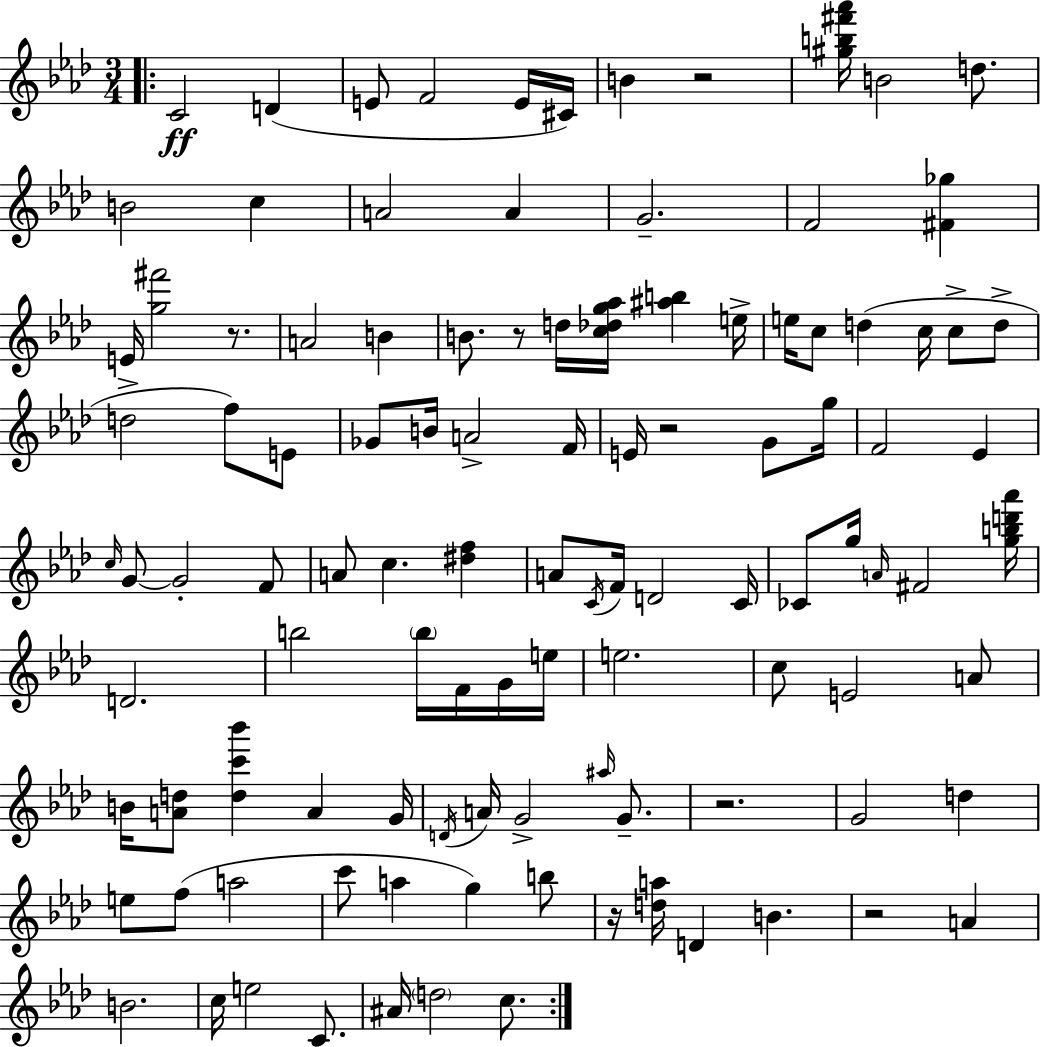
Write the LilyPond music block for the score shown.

{
  \clef treble
  \numericTimeSignature
  \time 3/4
  \key aes \major
  \repeat volta 2 { \bar ".|:" c'2\ff d'4( | e'8 f'2 e'16 cis'16) | b'4 r2 | <gis'' b'' fis''' aes'''>16 b'2 d''8. | \break b'2 c''4 | a'2 a'4 | g'2.-- | f'2 <fis' ges''>4 | \break e'16 <g'' fis'''>2 r8. | a'2 b'4 | b'8. r8 d''16 <c'' des'' g'' aes''>16 <ais'' b''>4 e''16-> | e''16 c''8 d''4( c''16 c''8-> d''8-> | \break d''2-> f''8) e'8 | ges'8 b'16 a'2-> f'16 | e'16 r2 g'8 g''16 | f'2 ees'4 | \break \grace { c''16 } g'8~ g'2-. f'8 | a'8 c''4. <dis'' f''>4 | a'8 \acciaccatura { c'16 } f'16 d'2 c'16 | ces'8 g''16 \grace { a'16 } fis'2 <g'' b'' d''' aes'''>16 | \break d'2. | b''2 \parenthesize b''16 f'16 g'16 e''16 | e''2. | c''8 e'2 a'8 | \break b'16 <a' d''>8 <d'' c''' bes'''>4 a'4 g'16 | \acciaccatura { d'16 } a'16 g'2-> \grace { ais''16 } g'8.-- | r2. | g'2 d''4 | \break e''8 f''8( a''2 | c'''8 a''4 g''4) b''8 | r16 <d'' a''>16 d'4 b'4. | r2 a'4 | \break b'2. | c''16 e''2 c'8. | ais'16 \parenthesize d''2 c''8. | }
}